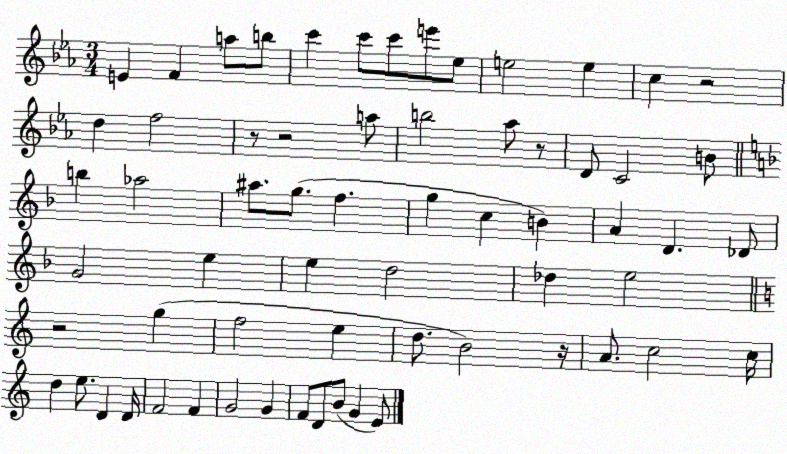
X:1
T:
M:3/4
L:1/8
K:Eb
=E2 F2 =a =b | c'2 c' c' =e' _e | =e4 =e2 | c2 z4 |
d2 f4 | z z4 =a | =b4 a z | D C4 =B ||
K:F
=b2 _a4 | ^a3/2 (g3/2 f3 | g2 c2 =B2) | A2 D3 _D |
G4 e2 | e2 d4 | _d2 e4 ||
K:C
z4 (g2 | f4 e2 | d3/2 B4) z/2 | A3/2 c4 c/2 |
d2 e3/2 D2 D/2 | F4 F2 | G4 G2 | F D (B G2 E) |]